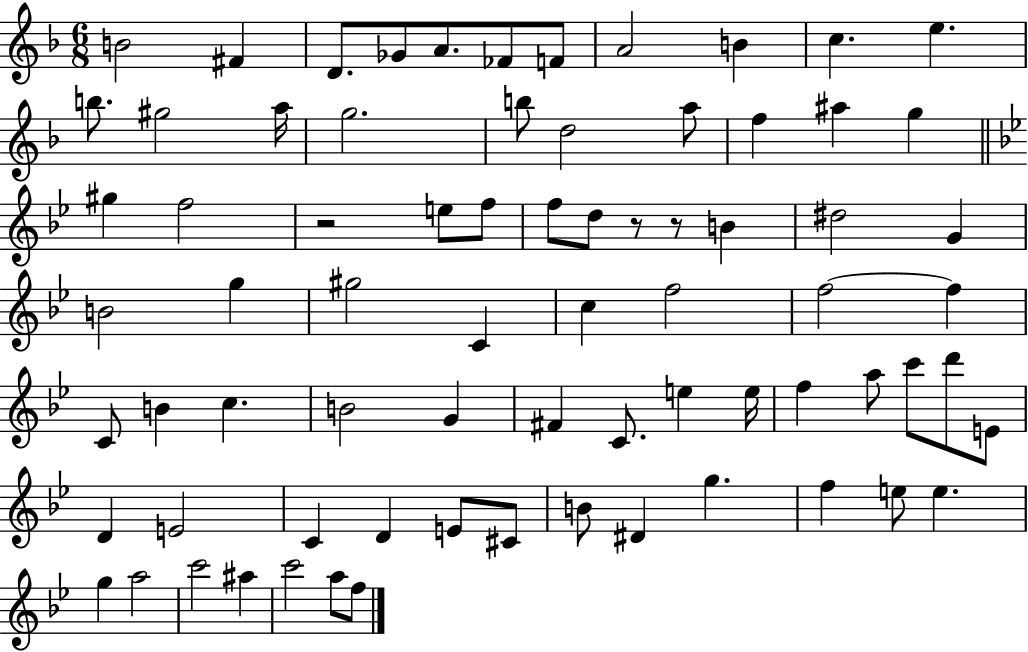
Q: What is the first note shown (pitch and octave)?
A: B4